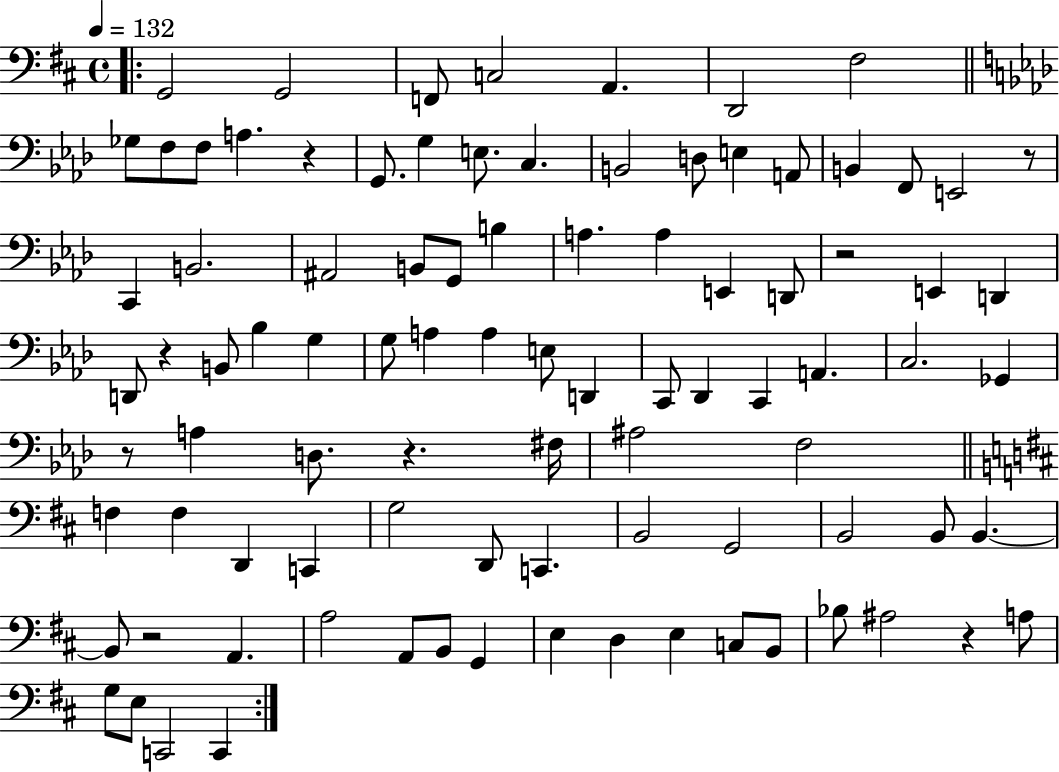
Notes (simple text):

G2/h G2/h F2/e C3/h A2/q. D2/h F#3/h Gb3/e F3/e F3/e A3/q. R/q G2/e. G3/q E3/e. C3/q. B2/h D3/e E3/q A2/e B2/q F2/e E2/h R/e C2/q B2/h. A#2/h B2/e G2/e B3/q A3/q. A3/q E2/q D2/e R/h E2/q D2/q D2/e R/q B2/e Bb3/q G3/q G3/e A3/q A3/q E3/e D2/q C2/e Db2/q C2/q A2/q. C3/h. Gb2/q R/e A3/q D3/e. R/q. F#3/s A#3/h F3/h F3/q F3/q D2/q C2/q G3/h D2/e C2/q. B2/h G2/h B2/h B2/e B2/q. B2/e R/h A2/q. A3/h A2/e B2/e G2/q E3/q D3/q E3/q C3/e B2/e Bb3/e A#3/h R/q A3/e G3/e E3/e C2/h C2/q